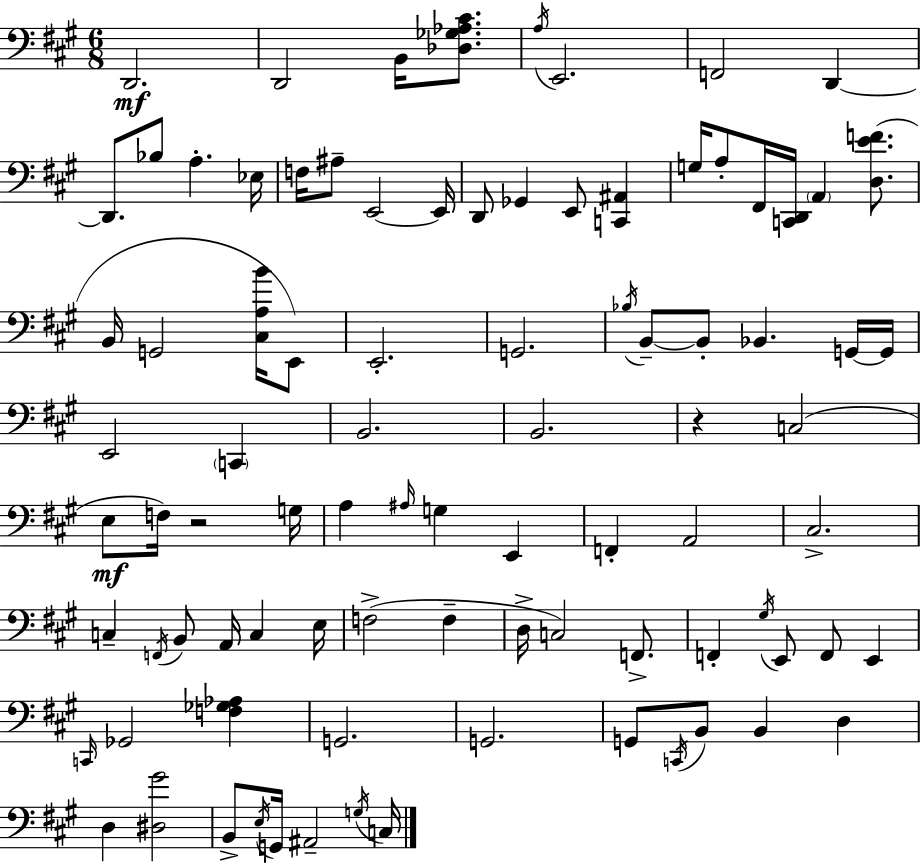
{
  \clef bass
  \numericTimeSignature
  \time 6/8
  \key a \major
  d,2.\mf | d,2 b,16 <des ges aes cis'>8. | \acciaccatura { a16 } e,2. | f,2 d,4~ | \break d,8. bes8 a4.-. ees16 | f16 ais8-- e,2~ e,16 | d,8 ges,4 e,8 <c, ais,>4 | g16 a8-. fis,16 <c, d,>16 \parenthesize a,4 <d e' f'>8.( | \break b,16 g,2 <cis a b'>16 e,8) | e,2.-. | g,2. | \acciaccatura { bes16 } b,8--~ b,8-. bes,4. g,16~ g,16 | \break e,2 \parenthesize c,4 | b,2. | b,2. | r4 c2( | \break e8\mf f16) r2 g16 | a4 \grace { ais16 } g4 e,4 | f,4-. a,2 | cis2.-> | \break c4-- \acciaccatura { f,16 } b,8 a,16 c4 e16 | f2->( f4-- | d16-> c2) f,8.-> | f,4-. \acciaccatura { gis16 } e,8 f,8 e,4 | \break \grace { c,16 } ges,2 <f ges aes>4 | g,2. | g,2. | g,8 \acciaccatura { c,16 } b,8 b,4 d4 | \break d4 <dis gis'>2 | b,8-> \acciaccatura { e16 } g,16 ais,2-- \acciaccatura { g16 } c16 | \bar "|."
}